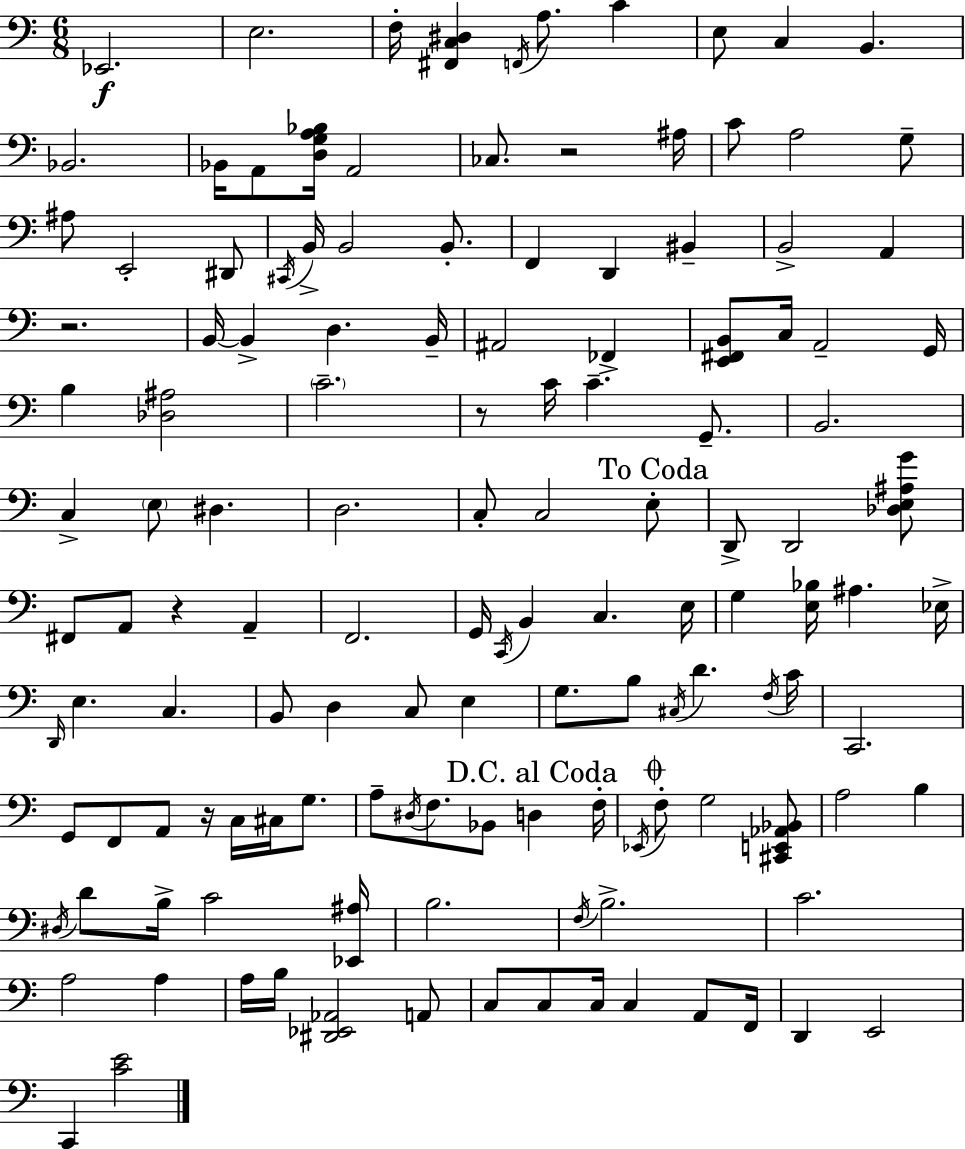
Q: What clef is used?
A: bass